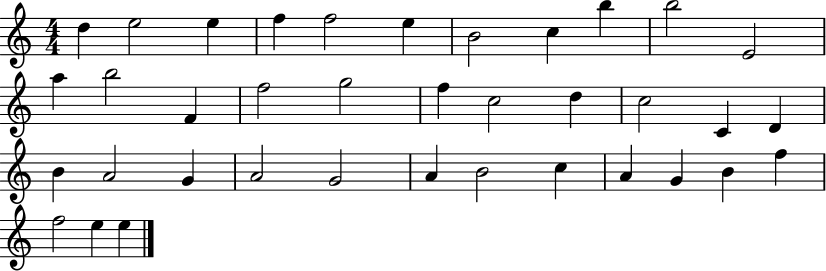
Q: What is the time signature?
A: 4/4